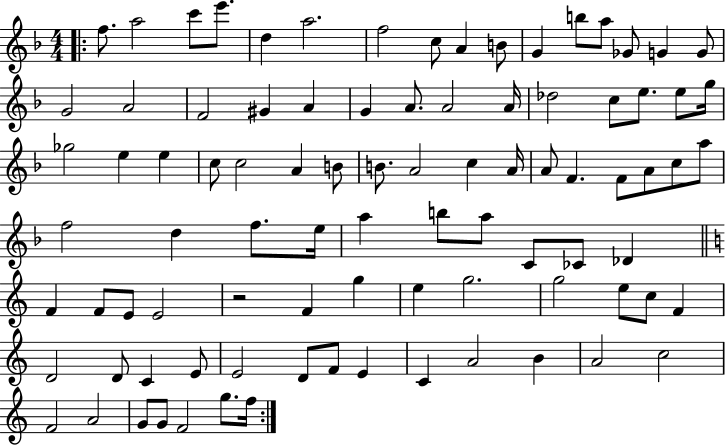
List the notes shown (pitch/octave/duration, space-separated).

F5/e. A5/h C6/e E6/e. D5/q A5/h. F5/h C5/e A4/q B4/e G4/q B5/e A5/e Gb4/e G4/q G4/e G4/h A4/h F4/h G#4/q A4/q G4/q A4/e. A4/h A4/s Db5/h C5/e E5/e. E5/e G5/s Gb5/h E5/q E5/q C5/e C5/h A4/q B4/e B4/e. A4/h C5/q A4/s A4/e F4/q. F4/e A4/e C5/e A5/e F5/h D5/q F5/e. E5/s A5/q B5/e A5/e C4/e Cb4/e Db4/q F4/q F4/e E4/e E4/h R/h F4/q G5/q E5/q G5/h. G5/h E5/e C5/e F4/q D4/h D4/e C4/q E4/e E4/h D4/e F4/e E4/q C4/q A4/h B4/q A4/h C5/h F4/h A4/h G4/e G4/e F4/h G5/e. F5/s